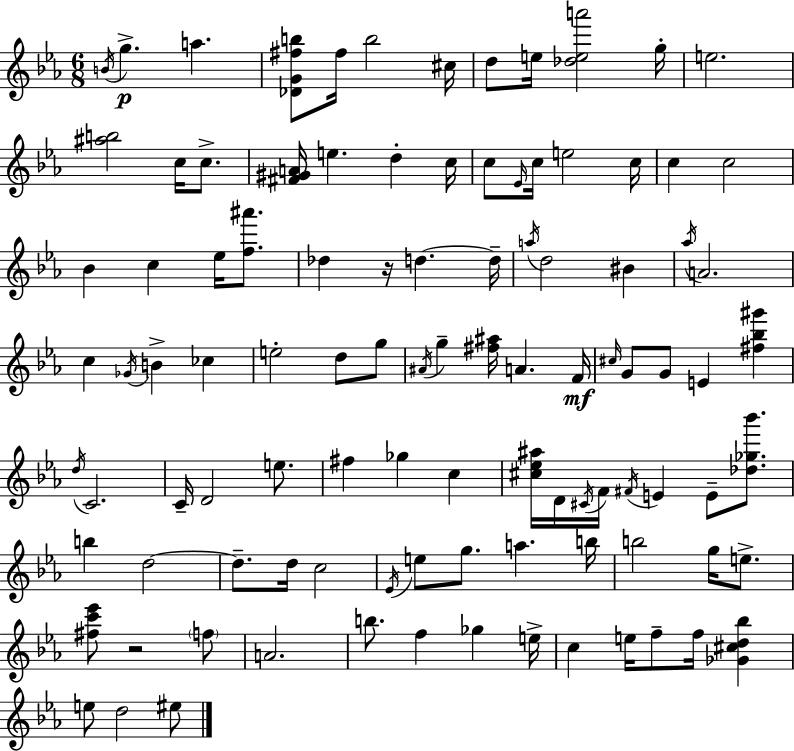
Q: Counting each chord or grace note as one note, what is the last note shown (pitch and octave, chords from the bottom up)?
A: E#5